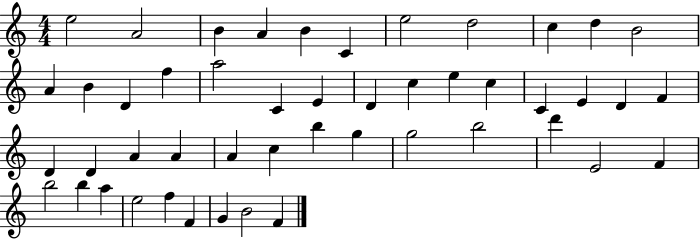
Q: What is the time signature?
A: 4/4